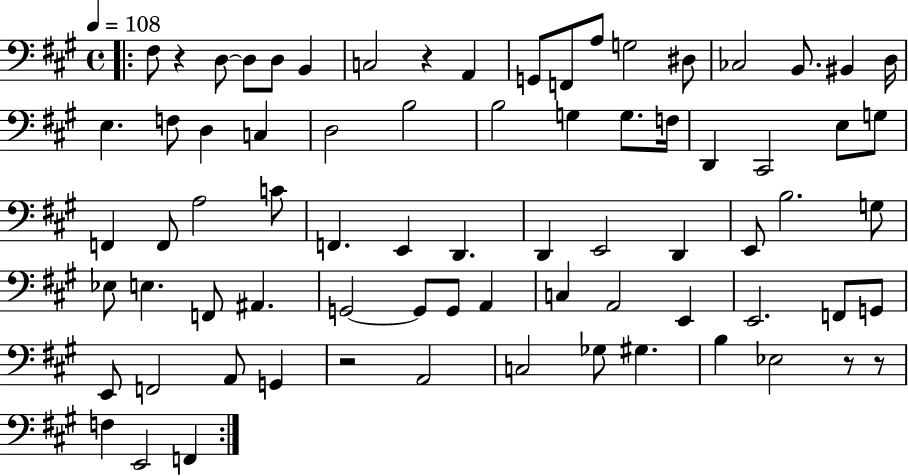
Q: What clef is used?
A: bass